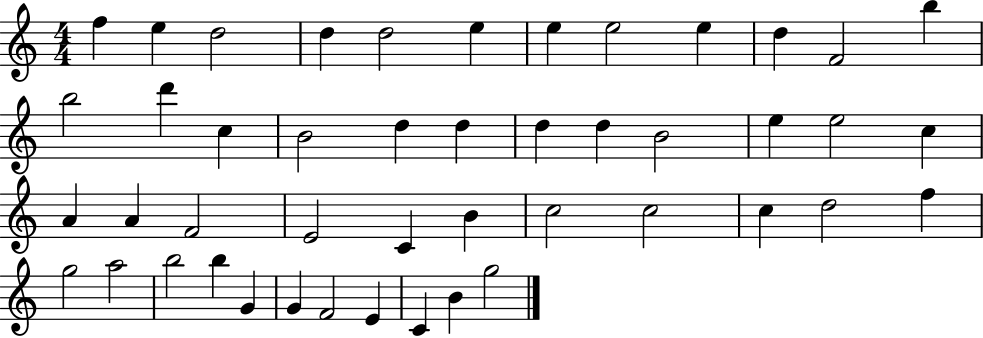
{
  \clef treble
  \numericTimeSignature
  \time 4/4
  \key c \major
  f''4 e''4 d''2 | d''4 d''2 e''4 | e''4 e''2 e''4 | d''4 f'2 b''4 | \break b''2 d'''4 c''4 | b'2 d''4 d''4 | d''4 d''4 b'2 | e''4 e''2 c''4 | \break a'4 a'4 f'2 | e'2 c'4 b'4 | c''2 c''2 | c''4 d''2 f''4 | \break g''2 a''2 | b''2 b''4 g'4 | g'4 f'2 e'4 | c'4 b'4 g''2 | \break \bar "|."
}